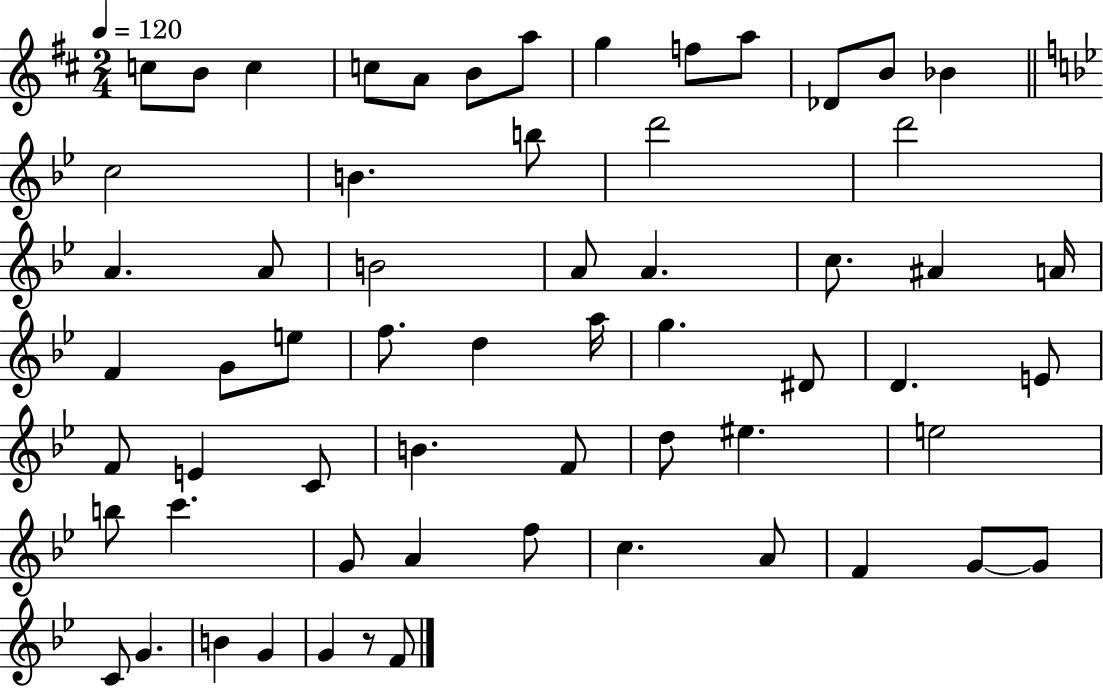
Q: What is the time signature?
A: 2/4